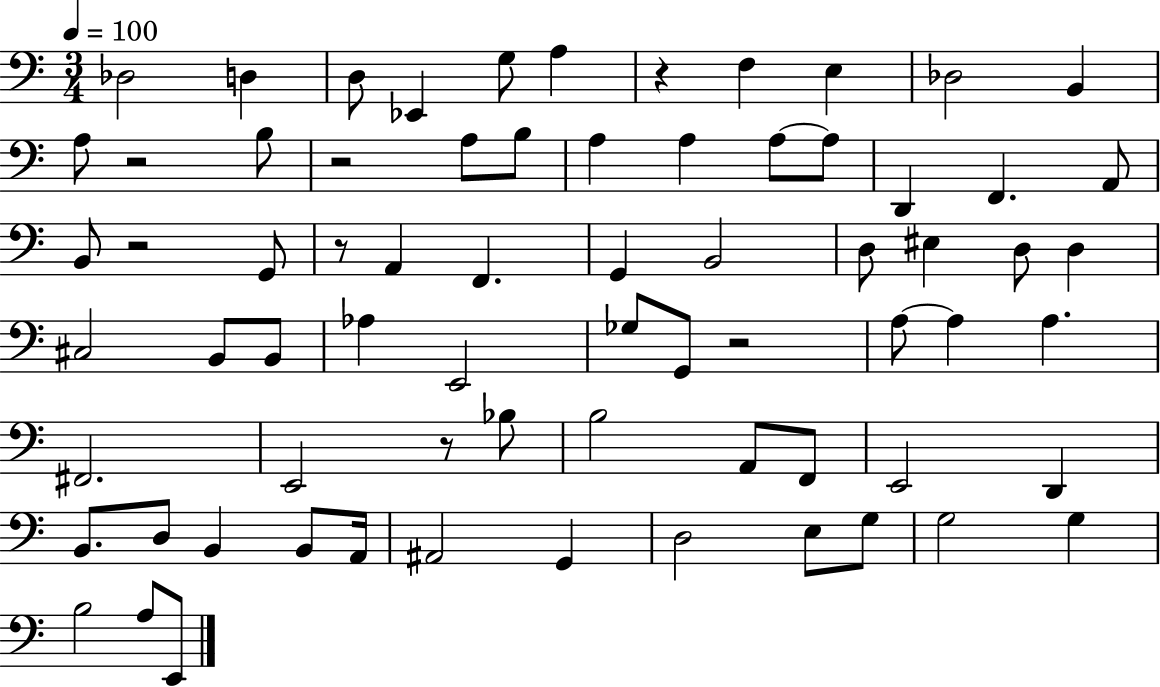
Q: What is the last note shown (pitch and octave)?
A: E2